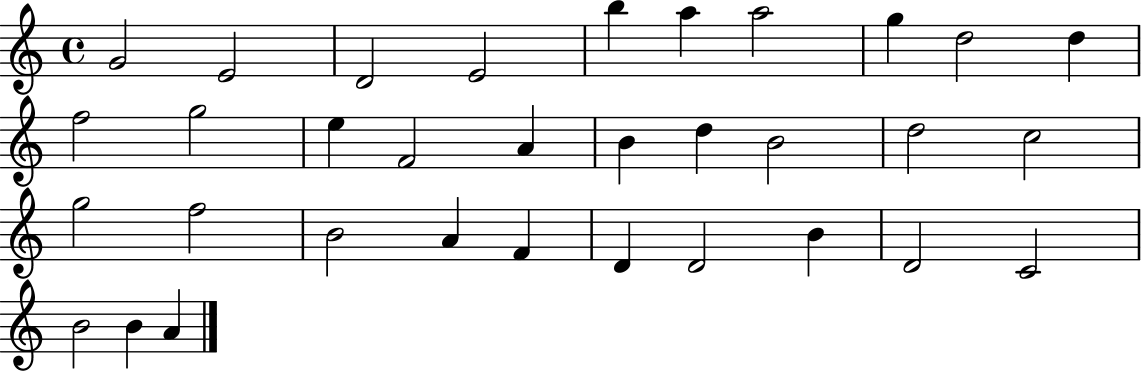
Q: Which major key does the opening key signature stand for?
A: C major